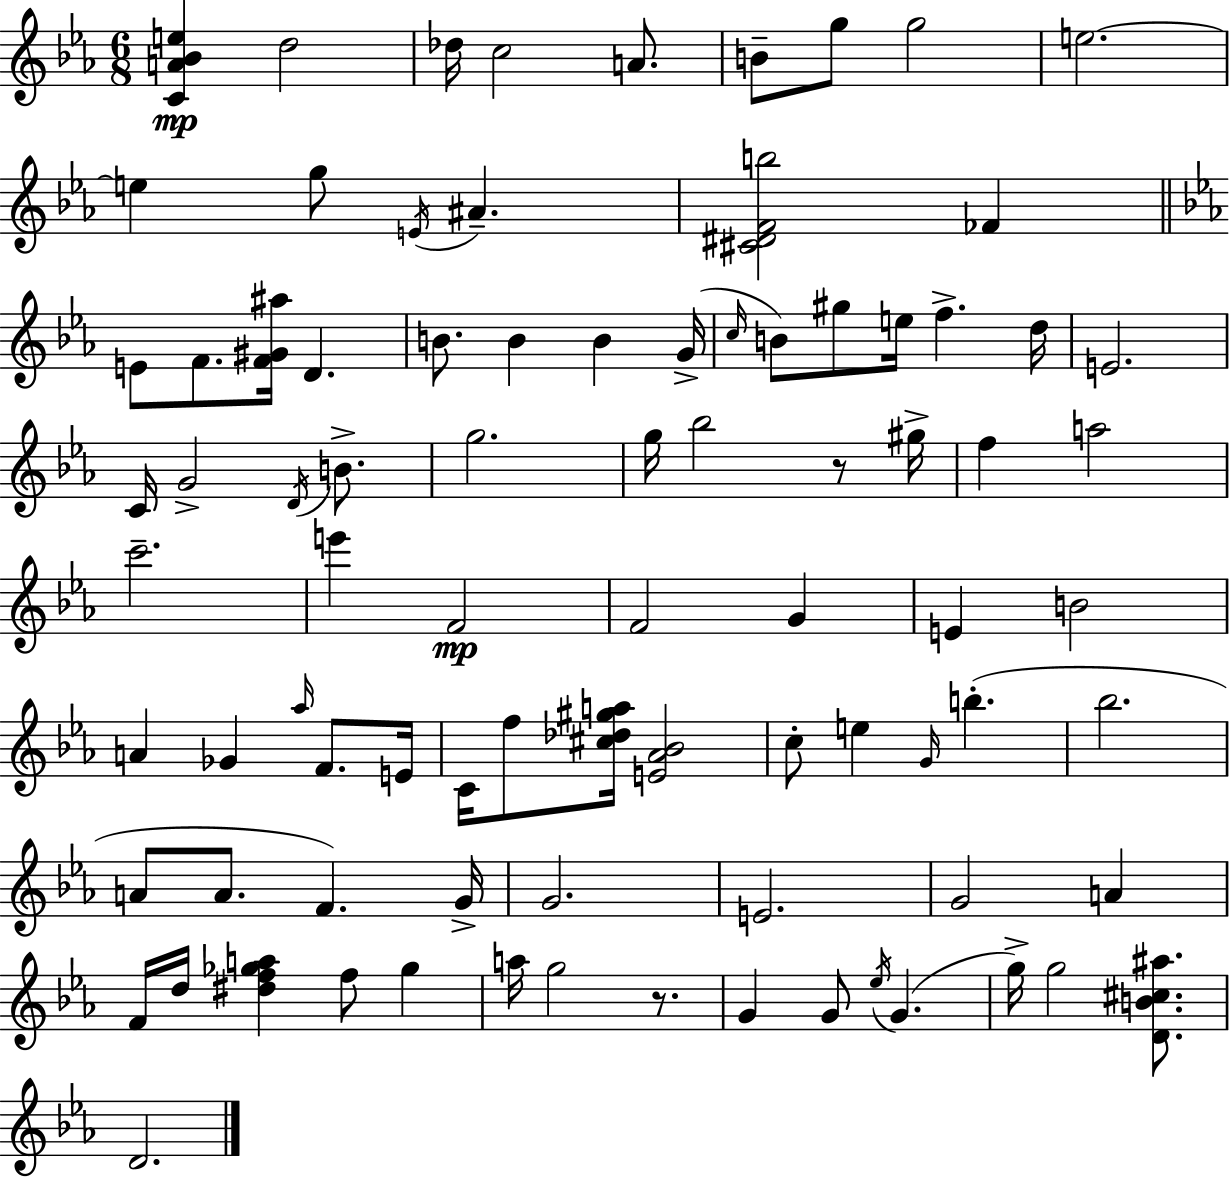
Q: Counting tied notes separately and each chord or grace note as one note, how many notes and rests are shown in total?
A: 86